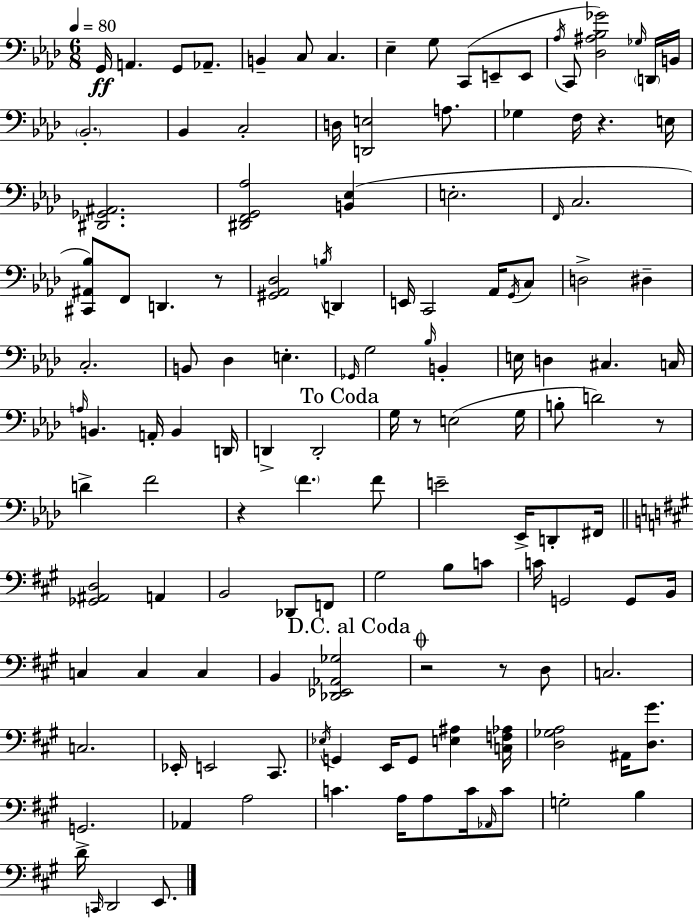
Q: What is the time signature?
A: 6/8